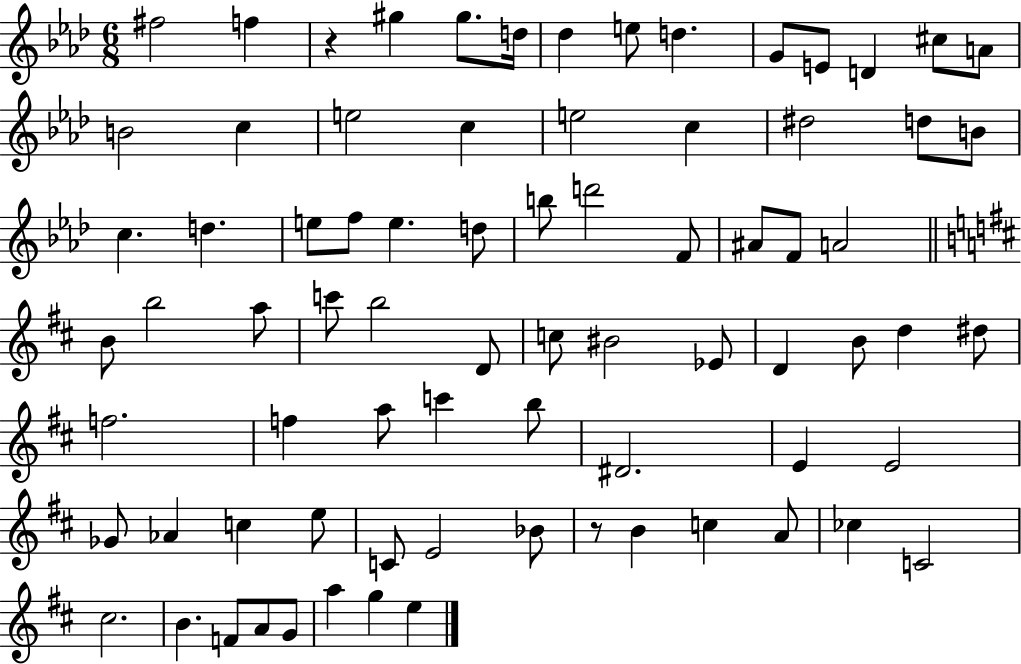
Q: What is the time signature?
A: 6/8